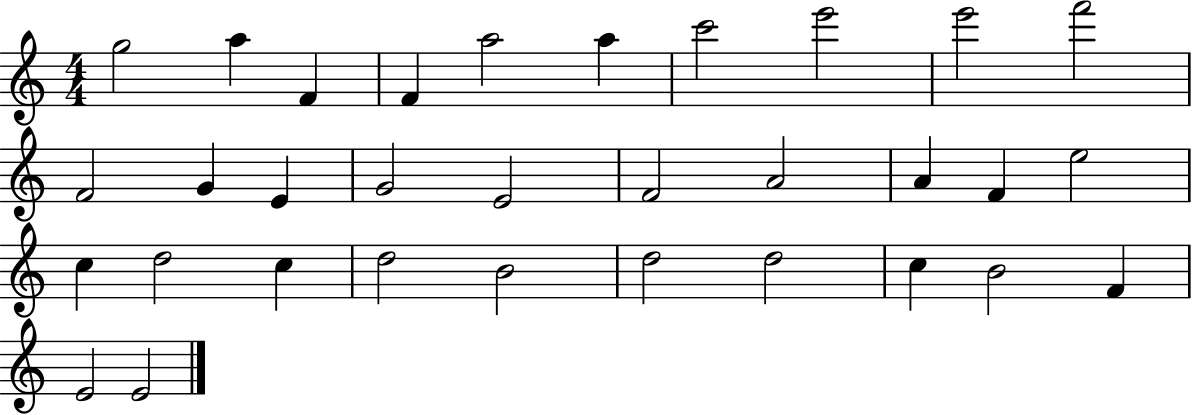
{
  \clef treble
  \numericTimeSignature
  \time 4/4
  \key c \major
  g''2 a''4 f'4 | f'4 a''2 a''4 | c'''2 e'''2 | e'''2 f'''2 | \break f'2 g'4 e'4 | g'2 e'2 | f'2 a'2 | a'4 f'4 e''2 | \break c''4 d''2 c''4 | d''2 b'2 | d''2 d''2 | c''4 b'2 f'4 | \break e'2 e'2 | \bar "|."
}